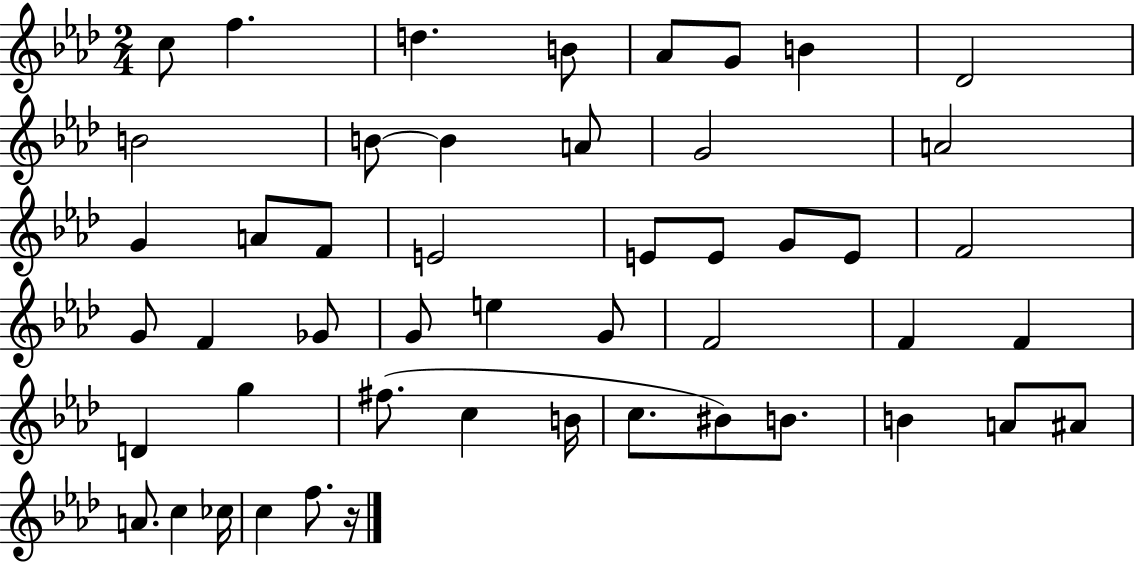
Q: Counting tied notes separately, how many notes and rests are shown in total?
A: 49